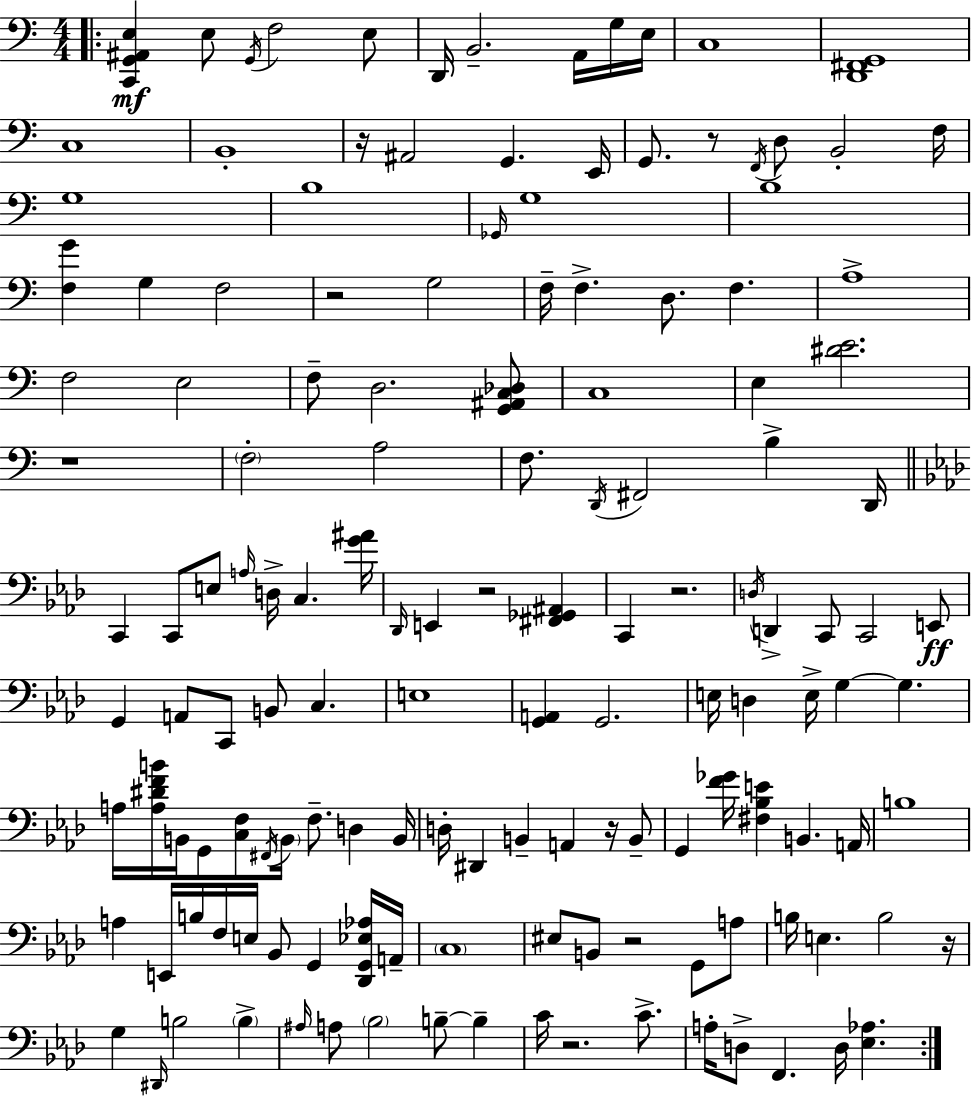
[C2,G2,A#2,E3]/q E3/e {G2/s} F3/h E3/e D2/s B2/h. A2/s G3/s E3/s C3/w [D2,F#2,G2]/w C3/w B2/w R/s A#2/h G2/q. E2/s G2/e. R/e {F2/s} D3/e B2/h F3/s G3/w B3/w {Gb2/s} G3/w B3/w [F3,G4]/q G3/q F3/h R/h G3/h F3/s F3/q. D3/e. F3/q. A3/w F3/h E3/h F3/e D3/h. [G2,A#2,C3,Db3]/e C3/w E3/q [D#4,E4]/h. R/w F3/h A3/h F3/e. {D2/s} F#2/h B3/q D2/s C2/q C2/e E3/e {A3/s} D3/s C3/q. [G4,A#4]/s {Db2/s} E2/q R/h [F#2,Gb2,A#2]/q C2/q R/h. {D3/s} D2/q C2/e C2/h E2/e G2/q A2/e C2/e B2/e C3/q. E3/w [G2,A2]/q G2/h. E3/s D3/q E3/s G3/q G3/q. A3/s [A3,D#4,F4,B4]/s B2/s G2/e [C3,F3]/e {F#2/s} B2/s F3/e. D3/q B2/s D3/s D#2/q B2/q A2/q R/s B2/e G2/q [F4,Gb4]/s [F#3,Bb3,E4]/q B2/q. A2/s B3/w A3/q E2/s B3/s F3/s E3/s Bb2/e G2/q [Db2,G2,Eb3,Ab3]/s A2/s C3/w E#3/e B2/e R/h G2/e A3/e B3/s E3/q. B3/h R/s G3/q {D#2/s} B3/h B3/q {A#3/s} A3/e Bb3/h B3/e B3/q C4/s R/h. C4/e. A3/s D3/e F2/q. D3/s [Eb3,Ab3]/q.